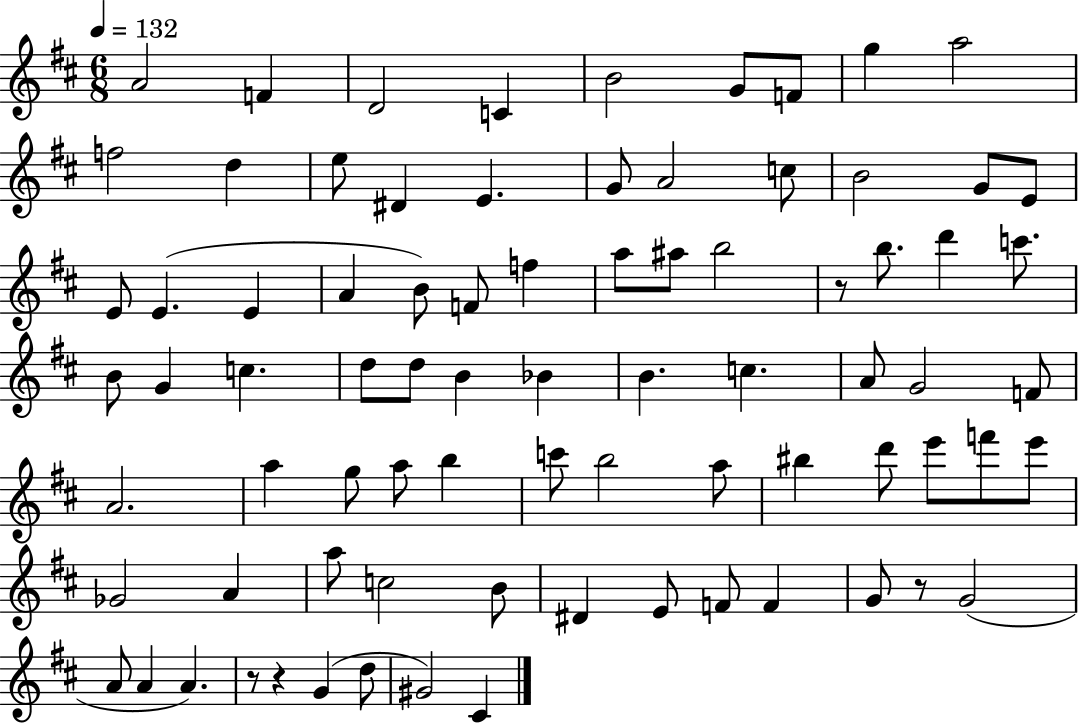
A4/h F4/q D4/h C4/q B4/h G4/e F4/e G5/q A5/h F5/h D5/q E5/e D#4/q E4/q. G4/e A4/h C5/e B4/h G4/e E4/e E4/e E4/q. E4/q A4/q B4/e F4/e F5/q A5/e A#5/e B5/h R/e B5/e. D6/q C6/e. B4/e G4/q C5/q. D5/e D5/e B4/q Bb4/q B4/q. C5/q. A4/e G4/h F4/e A4/h. A5/q G5/e A5/e B5/q C6/e B5/h A5/e B#5/q D6/e E6/e F6/e E6/e Gb4/h A4/q A5/e C5/h B4/e D#4/q E4/e F4/e F4/q G4/e R/e G4/h A4/e A4/q A4/q. R/e R/q G4/q D5/e G#4/h C#4/q